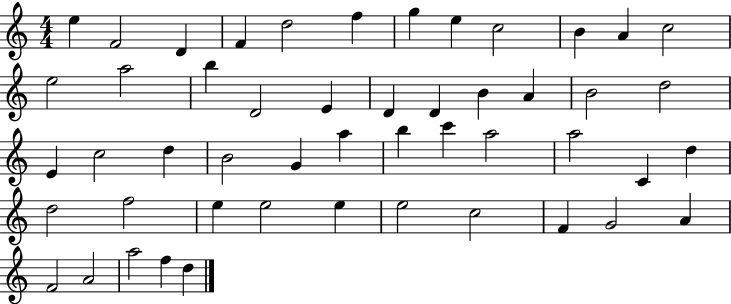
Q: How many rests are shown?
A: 0